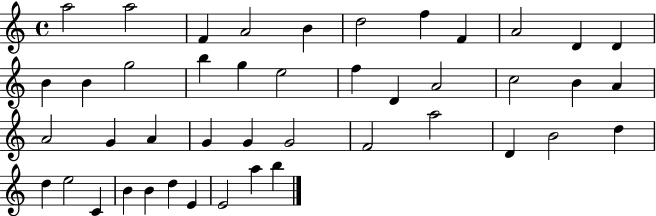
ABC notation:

X:1
T:
M:C
L:1/8
K:C
a4 a4 | F2 A4 B2 | d4 f2 F2 | A4 D2 D2 |
B2 B2 g4 | b2 g2 e4 | f2 D2 A4 | c4 B2 A2 |
A4 G2 A2 | G2 G2 G4 | F4 a4 | D2 B4 d2 |
d2 e4 C2 | B2 B2 d2 E2 | E4 a2 b2 |]